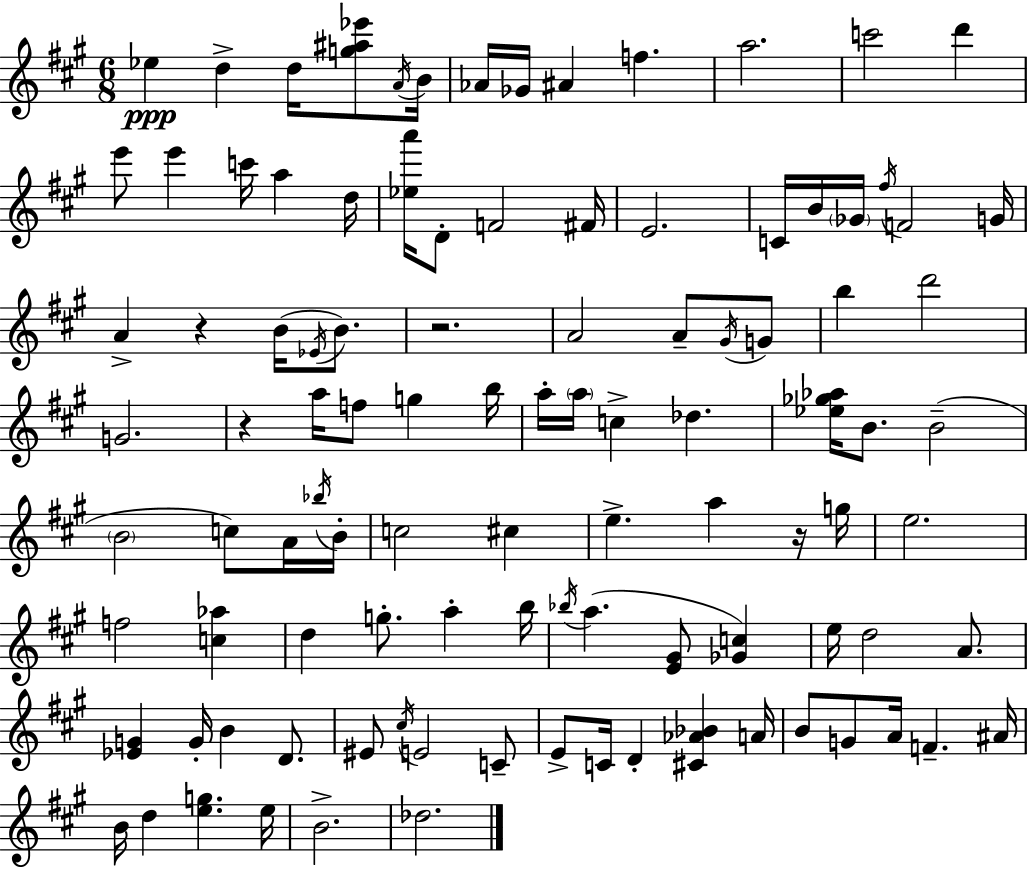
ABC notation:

X:1
T:
M:6/8
L:1/8
K:A
!ppp!_e2 !accent!d2 d/2 [=g^a_e'] {/=A/2} B/2 | _A/2 _G/2 ^A2 =f3 | a6 | =c'4 d'2 |
e' e'2 =c'/2 a2 d/2 | [_ea']/2 .D =F4 ^F/2 | E6 | =C/2 B/2 _G/2 {/f/2} =F4 =G/2 |
!accent!A2 z2 (B/2 {/_E/2} B3/2) | z6 | A4 !tenuto!A {/G/2} =G | b2 d'4 |
=G6 | z2 a/2 =f =g2 b/2 | .a/2 a/2 !accent!=c2 _d3 | [_e_g_a]/2 B3/2 (!tenuto!B4 |
B4 =c) A/2 {/_b/2} .=B/2 | =c4 ^c2 | !accent!e3 a2 z/2 =g/2 | e6 |
=f4 [=c_a]2 | d2 .=g3/2 .a2 b/2 | {/_b/2} (a3 [EG] [_G=c]2) | e/2 d4 A3/2 |
[_E=G]2 .=G/2 B2 D3/2 | ^E {/c/2} =E4 !tenuto!=C | !accent!E =C/2 .D2 [^C_A_B]2 =A/2 | B =G A/2 !tenuto!=F3 ^A/2 |
B/2 d2 [e=g]3 e/2 | !accent!B6 | _d6 |]